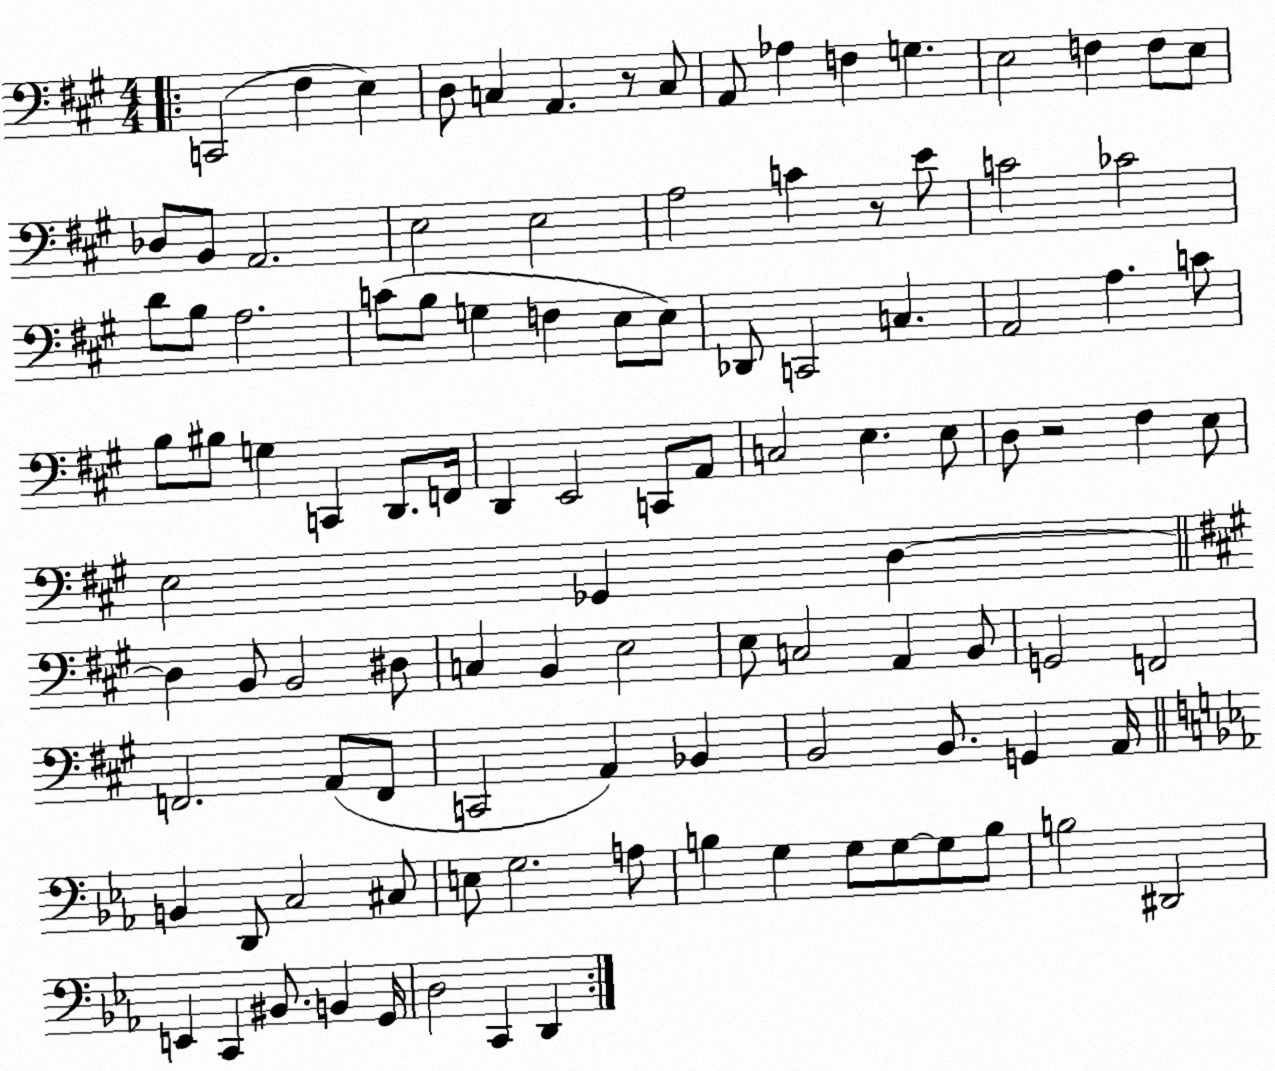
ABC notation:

X:1
T:
M:4/4
L:1/8
K:A clef=bass
|: (=C,,4 F,2 E,2) | D, =C,2 A,,3 z =C, | A,, _A,2 =F,2 =G,3 | E,4 =F,2 =F, E, |
_D, B,, A,,6 | E,4 E,4 | A,4 =C2 z E | =C4 _C4 |
D B, A,6 | (=C B, =G,2 =F,2 E, E,) | _D,, =C,,4 =C,3 | A,,4 A,3 =C |
B, ^B, =G,2 =C,,2 D,,3/2 =F,,/2 | D,,2 E,,4 =C,, A,, | =C,4 E,3 E, | D, z4 F,2 E, |
E,4 _G,,2 D,2- ||
K:A clef=bass
D,2 B,, B,,4 ^D, | =C,2 B,,2 E,4 | E, =C,4 A,,2 B,, | =G,,4 =F,,4 |
=F,,6 (A,, =F,, | =C,,4 A,,2) _B,,2 | B,,4 B,,3/2 =G,,2 A,,/2 ||
K:Eb clef=bass
=B,,2 D,, C,4 ^C, | =E, G,6 =A, | =B,2 G,2 G, G,- G, =B, | =B,4 ^D,,4 |
=E,,2 C,,2 ^B,,3/2 =B,,2 G,,/2 | D,4 C,,2 D,,2 :|